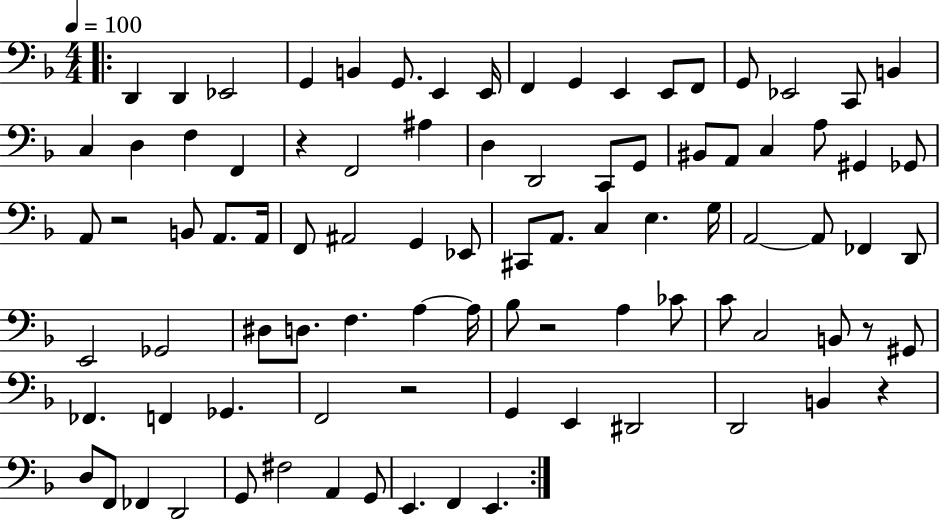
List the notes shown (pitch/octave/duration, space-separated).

D2/q D2/q Eb2/h G2/q B2/q G2/e. E2/q E2/s F2/q G2/q E2/q E2/e F2/e G2/e Eb2/h C2/e B2/q C3/q D3/q F3/q F2/q R/q F2/h A#3/q D3/q D2/h C2/e G2/e B#2/e A2/e C3/q A3/e G#2/q Gb2/e A2/e R/h B2/e A2/e. A2/s F2/e A#2/h G2/q Eb2/e C#2/e A2/e. C3/q E3/q. G3/s A2/h A2/e Fb2/q D2/e E2/h Gb2/h D#3/e D3/e. F3/q. A3/q A3/s Bb3/e R/h A3/q Cb4/e C4/e C3/h B2/e R/e G#2/e Fb2/q. F2/q Gb2/q. F2/h R/h G2/q E2/q D#2/h D2/h B2/q R/q D3/e F2/e Fb2/q D2/h G2/e F#3/h A2/q G2/e E2/q. F2/q E2/q.